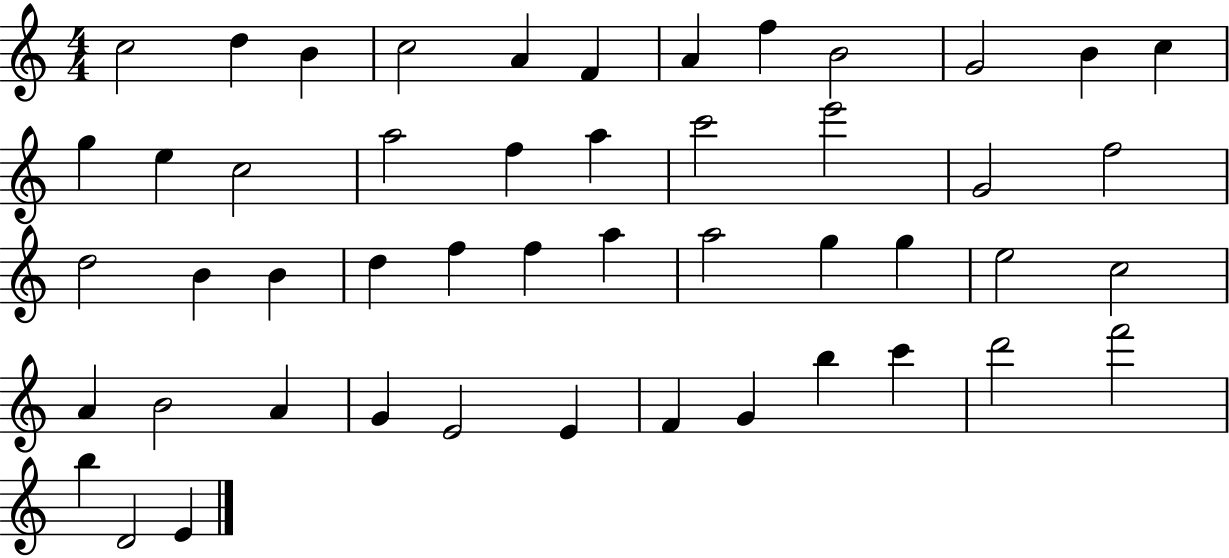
{
  \clef treble
  \numericTimeSignature
  \time 4/4
  \key c \major
  c''2 d''4 b'4 | c''2 a'4 f'4 | a'4 f''4 b'2 | g'2 b'4 c''4 | \break g''4 e''4 c''2 | a''2 f''4 a''4 | c'''2 e'''2 | g'2 f''2 | \break d''2 b'4 b'4 | d''4 f''4 f''4 a''4 | a''2 g''4 g''4 | e''2 c''2 | \break a'4 b'2 a'4 | g'4 e'2 e'4 | f'4 g'4 b''4 c'''4 | d'''2 f'''2 | \break b''4 d'2 e'4 | \bar "|."
}